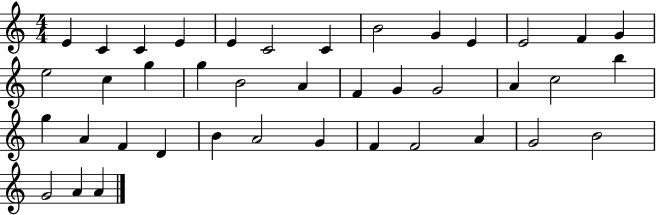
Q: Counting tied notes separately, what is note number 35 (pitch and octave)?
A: A4